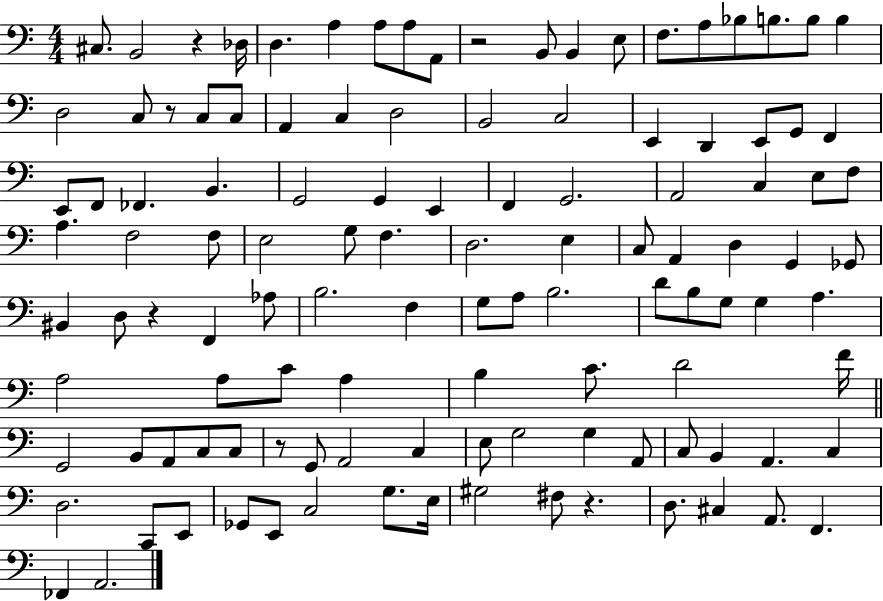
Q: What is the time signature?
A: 4/4